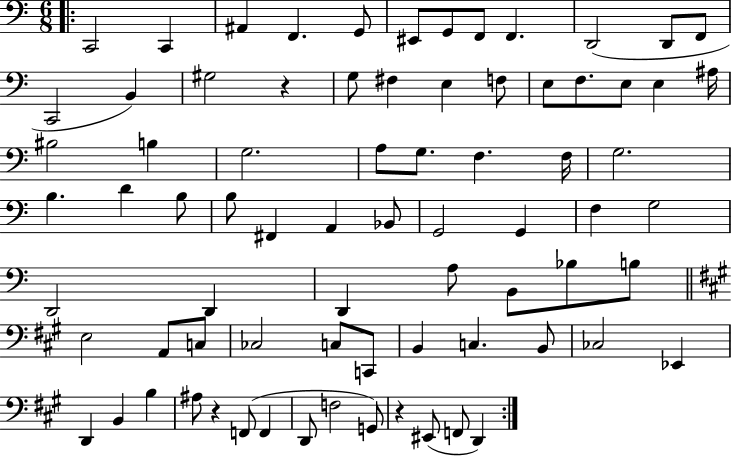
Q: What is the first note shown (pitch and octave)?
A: C2